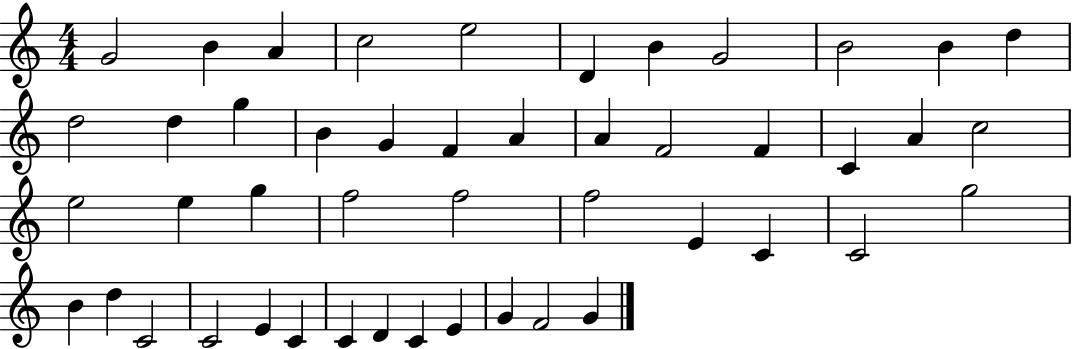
G4/h B4/q A4/q C5/h E5/h D4/q B4/q G4/h B4/h B4/q D5/q D5/h D5/q G5/q B4/q G4/q F4/q A4/q A4/q F4/h F4/q C4/q A4/q C5/h E5/h E5/q G5/q F5/h F5/h F5/h E4/q C4/q C4/h G5/h B4/q D5/q C4/h C4/h E4/q C4/q C4/q D4/q C4/q E4/q G4/q F4/h G4/q